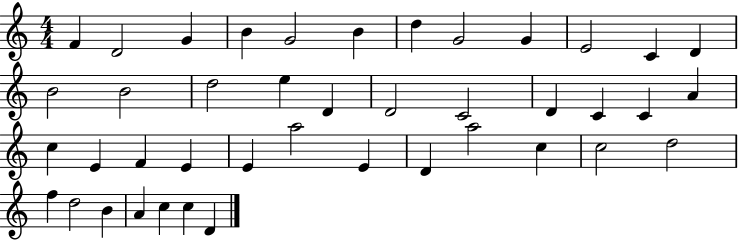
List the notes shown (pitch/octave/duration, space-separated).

F4/q D4/h G4/q B4/q G4/h B4/q D5/q G4/h G4/q E4/h C4/q D4/q B4/h B4/h D5/h E5/q D4/q D4/h C4/h D4/q C4/q C4/q A4/q C5/q E4/q F4/q E4/q E4/q A5/h E4/q D4/q A5/h C5/q C5/h D5/h F5/q D5/h B4/q A4/q C5/q C5/q D4/q